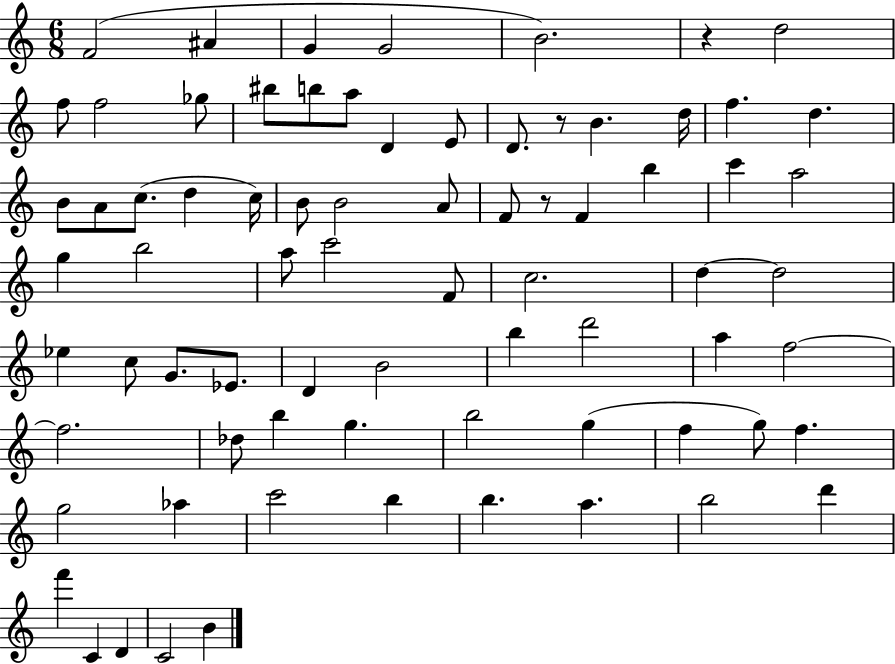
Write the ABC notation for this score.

X:1
T:
M:6/8
L:1/8
K:C
(F4 ^A2 | G2 G4 | B6) | z2 d4 |
f f4 _g | ^b =b a D2 E | D3/2 z B3 d/2 | f3 d3 |
B A (c3/2 d2 c/2) | B B4 A | F z F2 b2 | c'2 a4 |
g2 b4 | a c'4 F | c6 | d2- d4 |
_e2 c G3/2 _E3/2 | D2 B4 | b2 d'4 | a2 f4- |
f6 | _d b2 g3 | b4 (g2 | f2 g) f3 |
g4 _a2 | c'4 b2 | b3 a3 | b4 d'2 |
f'2 C2 D2 | C4 B2 |]